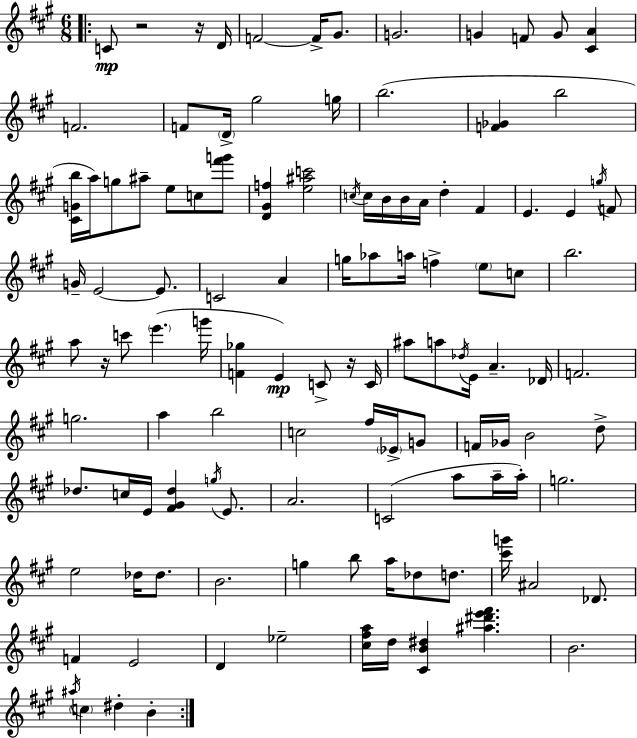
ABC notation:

X:1
T:
M:6/8
L:1/8
K:A
|: !mp!=C z4 z/2 D/2 | =F4- !accent!=F/2 G3/2 | =G6 | =G2 =F =G [CA]2 |
=F6 | =F !accent!D/2 g4 =g/2 | (b6 | [=F_G]2 b4 |
[C=Gb]/2 a/2) =g !tenuto!^a e =c [f'=g'] | [DG=f]2 [e^a=c']4 | {/=c/2} =c/2 B/2 B/2 A/2 .d2 F2 | E3 E2 {/=g/2} =F |
!tenuto!=G/2 E4- E3/2 | =C4 A2 | =g/2 _a =a/2 !accent!=f2 e =c | b6 |
a z/2 =c' (e'3 =g'/2 | [=F_g]2 !mp!E2) !accent!=C z/2 =C/2 | ^a =a {/_d/2} E/2 !tenuto!=A3 _D/2 | =F6 |
=g6 | a2 b4 | =c4 f/2 !accent!_E/2 =G | =F/2 _G/2 B4 !accent!d |
_d3/2 =c/2 E/2 [FG_d]2 {/=g/2} E3/2 | A6 | (=C4 a !tenuto!a/2 .a/2) | =g6 |
e4 _d/2 _d3/2 | B6 | =g2 b a/2 _d =d3/2 | [c'=g']/2 ^A4 _D3/2 |
=F2 E4 | D2 !tenuto!_e4 | [cfa]/2 d/2 [CB^d]2 [^a^d'e'f']3 | B6 |
{/^a/2} =c2 .^d2 .B2 :|